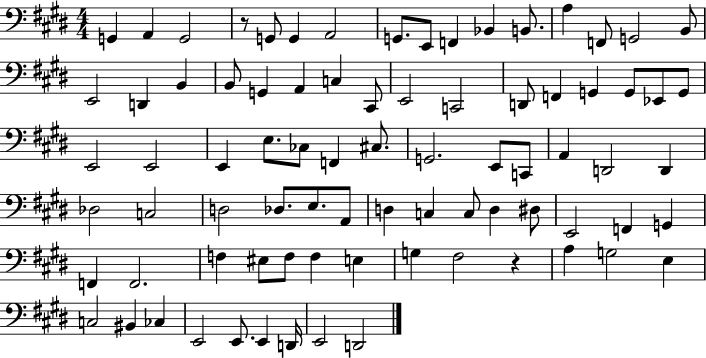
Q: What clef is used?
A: bass